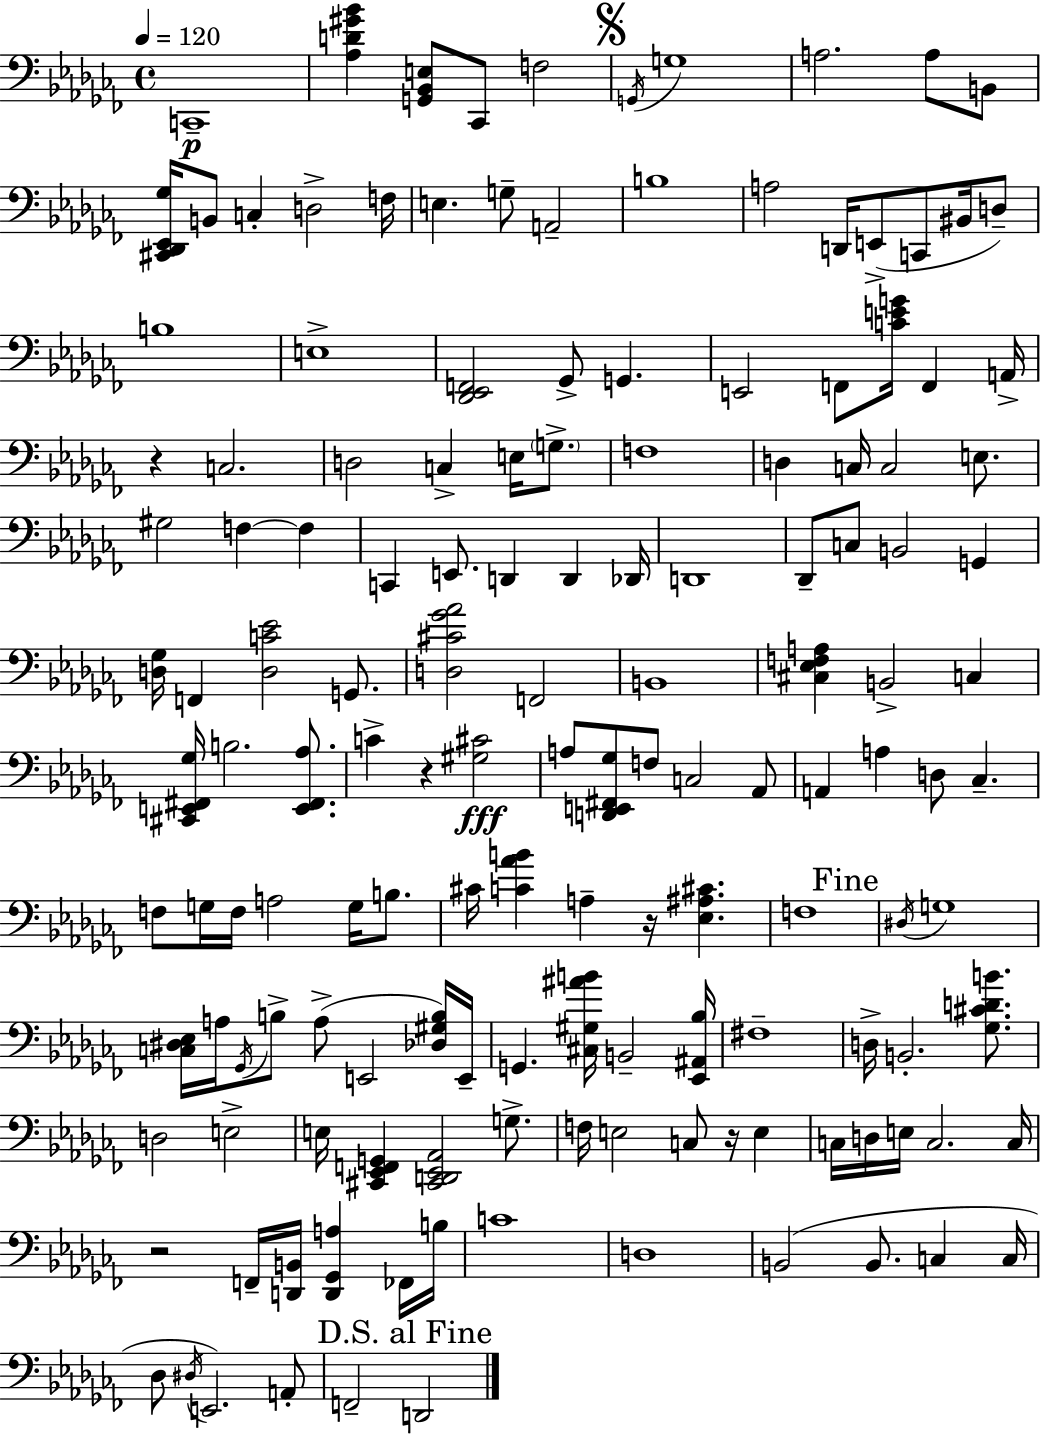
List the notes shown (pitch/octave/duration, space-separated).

C2/w [Ab3,D4,G#4,Bb4]/q [G2,Bb2,E3]/e Cb2/e F3/h {G2/s} G3/w A3/h. A3/e B2/e [C#2,Db2,Eb2,Gb3]/s B2/e C3/q D3/h F3/s E3/q. G3/e A2/h B3/w A3/h D2/s E2/e C2/e B#2/s D3/e B3/w E3/w [Db2,Eb2,F2]/h Gb2/e G2/q. E2/h F2/e [C4,E4,G4]/s F2/q A2/s R/q C3/h. D3/h C3/q E3/s G3/e. F3/w D3/q C3/s C3/h E3/e. G#3/h F3/q F3/q C2/q E2/e. D2/q D2/q Db2/s D2/w Db2/e C3/e B2/h G2/q [D3,Gb3]/s F2/q [D3,C4,Eb4]/h G2/e. [D3,C#4,Gb4,Ab4]/h F2/h B2/w [C#3,Eb3,F3,A3]/q B2/h C3/q [C#2,E2,F#2,Gb3]/s B3/h. [E2,F#2,Ab3]/e. C4/q R/q [G#3,C#4]/h A3/e [D2,E2,F#2,Gb3]/e F3/e C3/h Ab2/e A2/q A3/q D3/e Cb3/q. F3/e G3/s F3/s A3/h G3/s B3/e. C#4/s [C4,Ab4,B4]/q A3/q R/s [Eb3,A#3,C#4]/q. F3/w {D#3/s} G3/w [C3,D#3,Eb3]/s A3/s {Gb2/s} B3/e A3/e E2/h [Db3,G#3,B3]/s E2/s G2/q. [C#3,G#3,A#4,B4]/s B2/h [Eb2,A#2,Bb3]/s F#3/w D3/s B2/h. [Gb3,C#4,D4,B4]/e. D3/h E3/h E3/s [C#2,Eb2,F2,G2]/q [C#2,D2,Eb2,Ab2]/h G3/e. F3/s E3/h C3/e R/s E3/q C3/s D3/s E3/s C3/h. C3/s R/h F2/s [D2,B2]/s [D2,Gb2,A3]/q Fb2/s B3/s C4/w D3/w B2/h B2/e. C3/q C3/s Db3/e {D#3/s} E2/h. A2/e F2/h D2/h